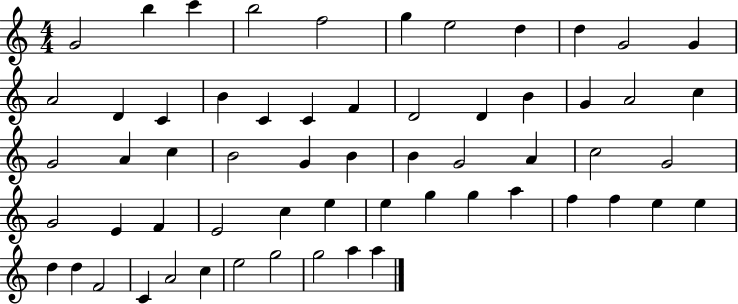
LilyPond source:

{
  \clef treble
  \numericTimeSignature
  \time 4/4
  \key c \major
  g'2 b''4 c'''4 | b''2 f''2 | g''4 e''2 d''4 | d''4 g'2 g'4 | \break a'2 d'4 c'4 | b'4 c'4 c'4 f'4 | d'2 d'4 b'4 | g'4 a'2 c''4 | \break g'2 a'4 c''4 | b'2 g'4 b'4 | b'4 g'2 a'4 | c''2 g'2 | \break g'2 e'4 f'4 | e'2 c''4 e''4 | e''4 g''4 g''4 a''4 | f''4 f''4 e''4 e''4 | \break d''4 d''4 f'2 | c'4 a'2 c''4 | e''2 g''2 | g''2 a''4 a''4 | \break \bar "|."
}